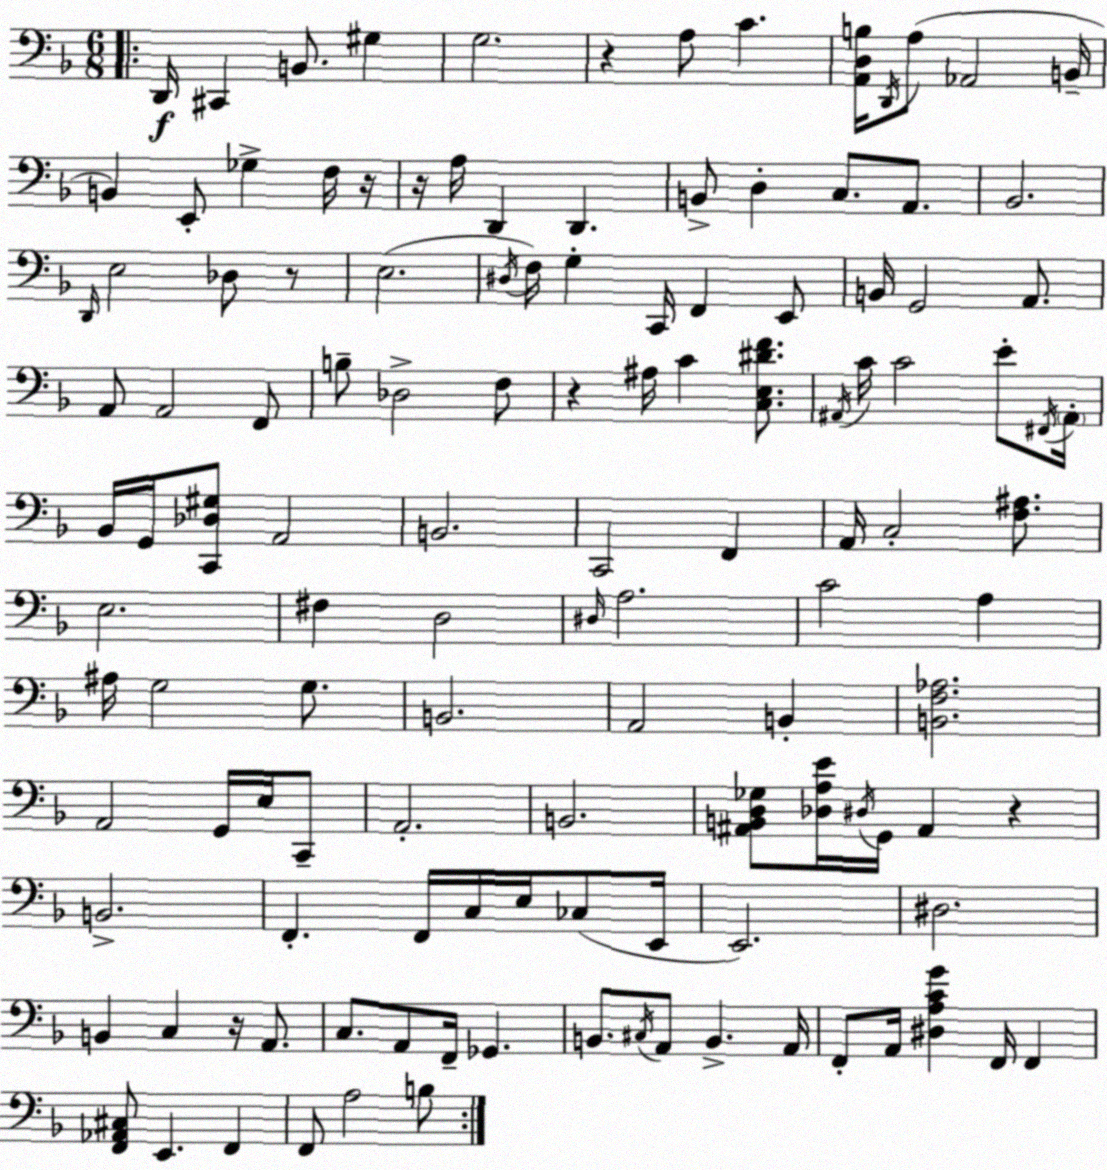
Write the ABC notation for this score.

X:1
T:
M:6/8
L:1/8
K:F clef=bass
|: !f!D,,/2 ^C,,2 =B,,3/2 ^G,2 | G,6 | z2 A, C3 | [A,,D,=B,]/2 {/D,,/2} (A, _A,,4 !tenuto!=B,,/2 |
=B,,2) .E,, !accent!_G,2 F,/2 z/2 | z/2 A,/2 D,,2 D,,3 | !accent!=B,, .D,2 C,3/2 A,,3/2 | B,,6 |
{D,,/2} E,4 _D, z | (E,6 | {/^D,/2} F,/2) .G,2 C,,/2 F,,2 E,, | =B,,/2 G,,4 A,,3/2 |
A,, A,,4 F,, | !tenuto!=B, !accent!_D,4 F, | z2 ^A,/2 C2 [C,E,^DF]3/2 | {/^A,,/2} C/2 C4 .E {/^F,,/2} .^A,,/2 |
B,,/2 G,,/2 [C,,_D,^G,] A,,4 | =B,,6 | C,,4 F,,2 | A,,/2 .C,4 [F,^A,]3/2 |
E,6 | ^F,2 D,4 | {^D,/2} A,6 | C4 A,2 |
^A,/2 G,4 G,3/2 | =B,,6 | A,,4 .=B,,2 | [=B,,F,_A,]6 |
A,,4 G,,/2 E,/2 !tenuto!C,, | .A,,6 | =B,,6 | [^A,,=B,,D,_G,] [_D,=A,E]/2 {/^D,/2} =G,,/2 ^A,,2 z2 |
!accent!=B,,6 | .F,,3 F,,/2 C,/2 E,/2 (_C, E,,/2 | E,,6) | ^D,6 |
=B,,2 C,2 z/2 A,,3/2 | C,3/2 A,, !tenuto!F,,/2 _G,,3 | =B,,3/2 {/^C,/2} A,, !accent!=B,,3 A,,/2 | .F,, A,,/2 [^D,A,CG]2 F,,/2 F,,2 |
[F,,_A,,^C,] E,,3 F,,2 | F,, A,4 =B, :|